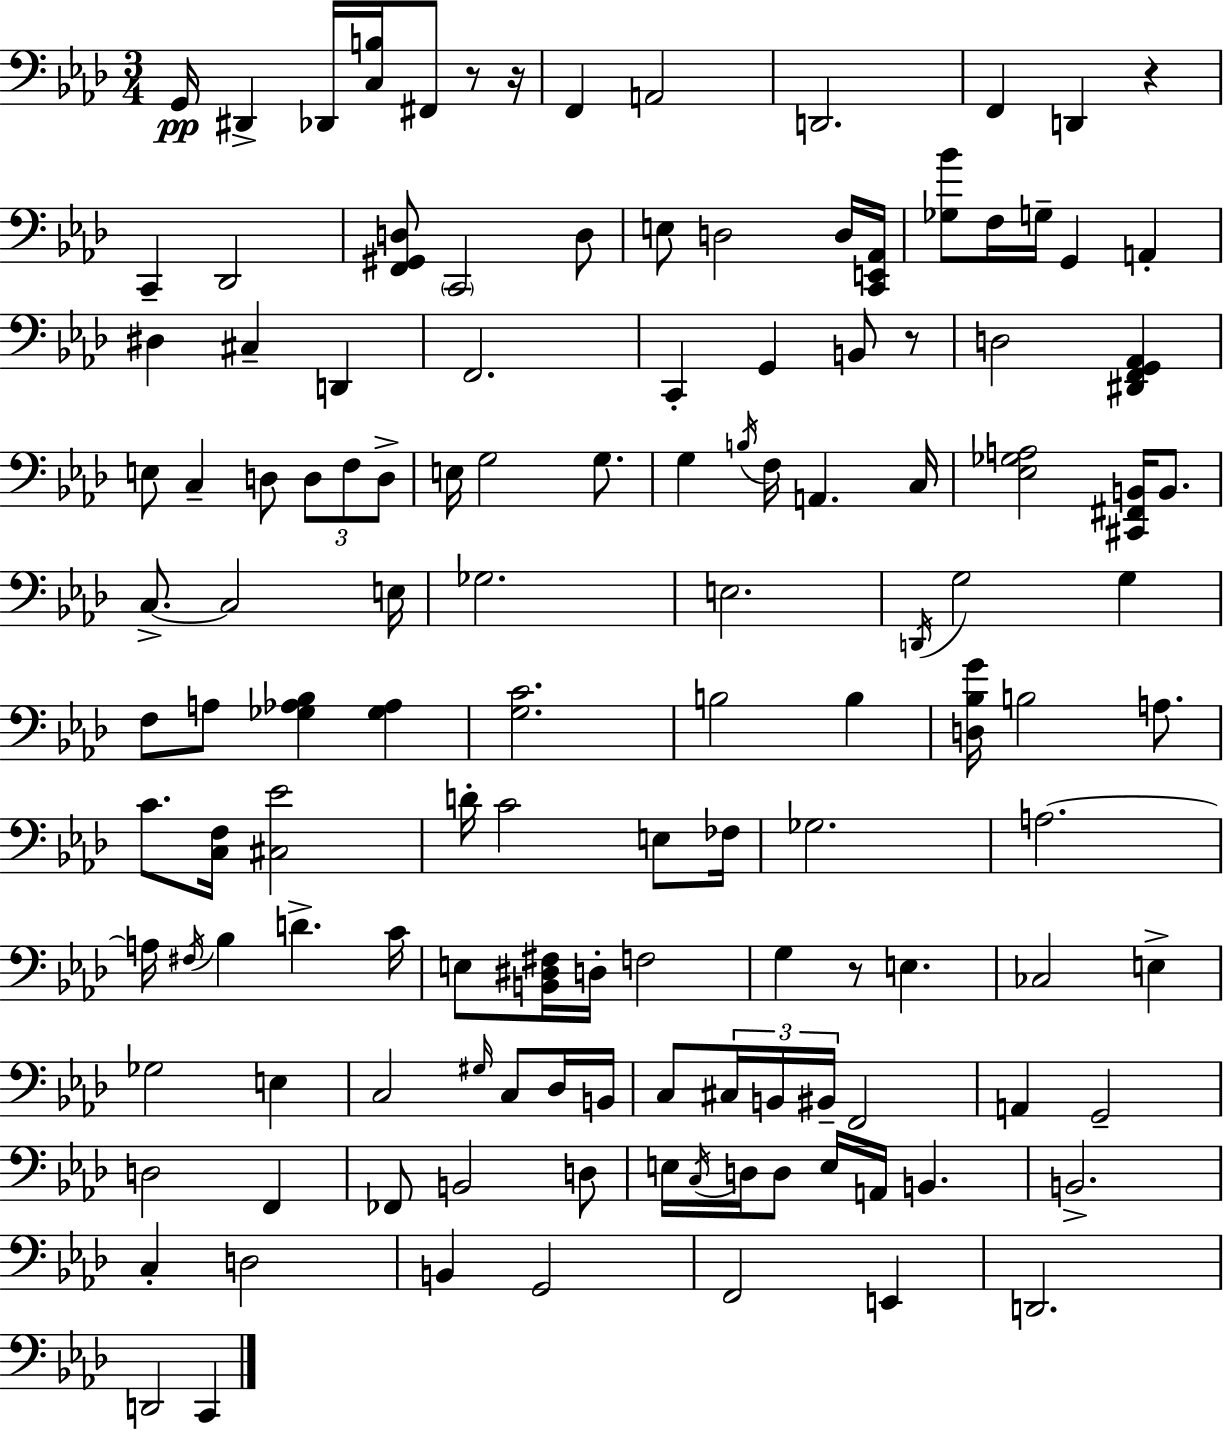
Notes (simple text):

G2/s D#2/q Db2/s [C3,B3]/s F#2/e R/e R/s F2/q A2/h D2/h. F2/q D2/q R/q C2/q Db2/h [F2,G#2,D3]/e C2/h D3/e E3/e D3/h D3/s [C2,E2,Ab2]/s [Gb3,Bb4]/e F3/s G3/s G2/q A2/q D#3/q C#3/q D2/q F2/h. C2/q G2/q B2/e R/e D3/h [D#2,F2,G2,Ab2]/q E3/e C3/q D3/e 3(D3/e F3/e D3/e) E3/s G3/h G3/e. G3/q {B3/s} F3/s A2/q. C3/s [Eb3,Gb3,A3]/h [C#2,F#2,B2]/s B2/e. C3/e. C3/h E3/s Gb3/h. E3/h. {D2/s} G3/h G3/q F3/e A3/e [Gb3,Ab3,Bb3]/q [Gb3,Ab3]/q [G3,C4]/h. B3/h B3/q [D3,Bb3,G4]/s B3/h A3/e. C4/e. [C3,F3]/s [C#3,Eb4]/h D4/s C4/h E3/e Fb3/s Gb3/h. A3/h. A3/s {F#3/s} Bb3/q D4/q. C4/s E3/e [B2,D#3,F#3]/s D3/s F3/h G3/q R/e E3/q. Cb3/h E3/q Gb3/h E3/q C3/h {G#3/s} C3/e Db3/s B2/s C3/e 3(C#3/s B2/s B#2/s) F2/h A2/q G2/h D3/h F2/q Fb2/e B2/h D3/e E3/s {C3/s} D3/s D3/e E3/s A2/s B2/q. B2/h. C3/q D3/h B2/q G2/h F2/h E2/q D2/h. D2/h C2/q